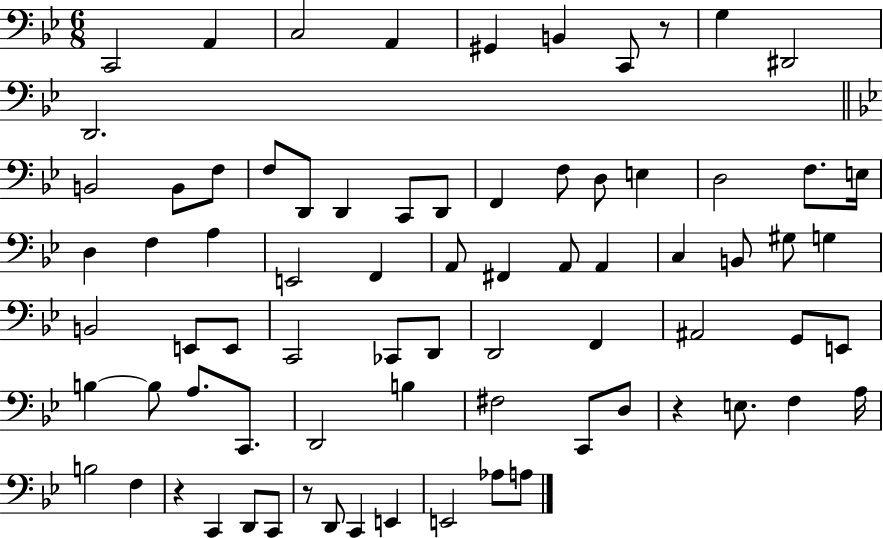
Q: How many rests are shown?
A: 4